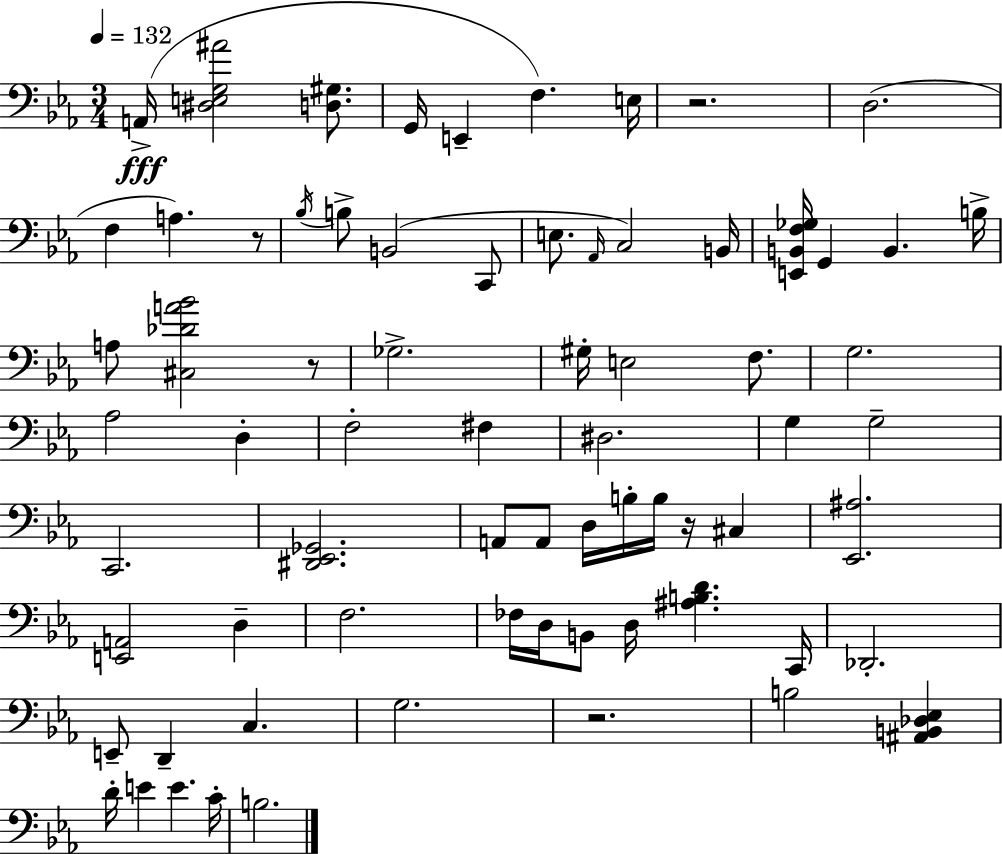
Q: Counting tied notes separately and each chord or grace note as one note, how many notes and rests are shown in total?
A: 71